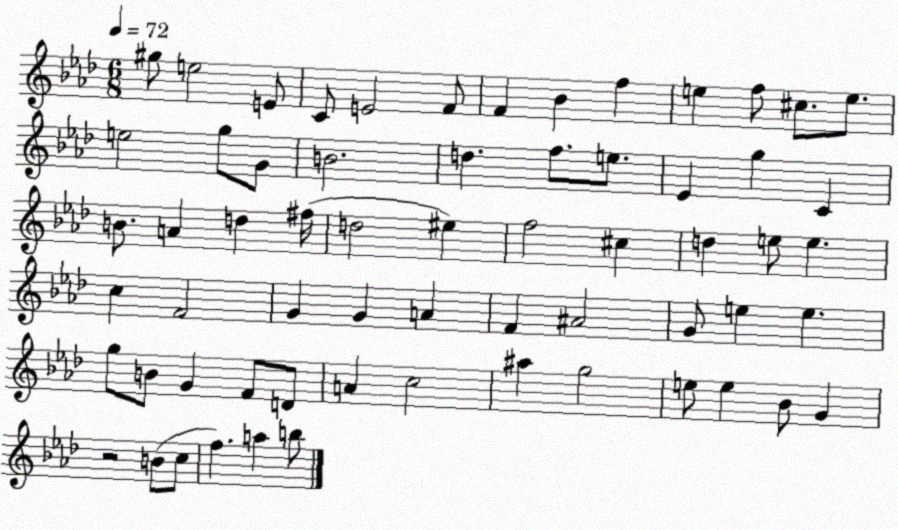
X:1
T:
M:6/8
L:1/8
Q:1/4=72
K:Ab
^g =e4 =E | C =E4 F | F2 B2 f2 | =e2 f ^c3/2 =e3/2 |
=e4 g G | =B6 | =d3 f3/2 =e3/2 | E2 g2 C2 |
=B3/2 =A2 =d2 (^f/2 | =d4 ^e2) | f4 ^c2 | =d2 =e =e3 |
c2 F4 | G2 G2 =A2 | F2 ^A4 | G =e2 =e3 |
g =B G2 F =D | =A2 c4 | ^a2 g4 | =e =e2 B G2 |
z4 (=B c | f3) =a2 =b |]